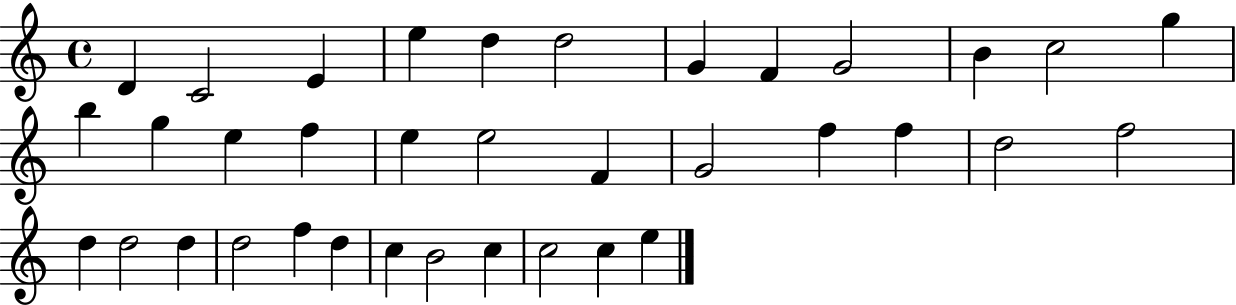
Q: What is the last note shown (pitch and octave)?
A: E5